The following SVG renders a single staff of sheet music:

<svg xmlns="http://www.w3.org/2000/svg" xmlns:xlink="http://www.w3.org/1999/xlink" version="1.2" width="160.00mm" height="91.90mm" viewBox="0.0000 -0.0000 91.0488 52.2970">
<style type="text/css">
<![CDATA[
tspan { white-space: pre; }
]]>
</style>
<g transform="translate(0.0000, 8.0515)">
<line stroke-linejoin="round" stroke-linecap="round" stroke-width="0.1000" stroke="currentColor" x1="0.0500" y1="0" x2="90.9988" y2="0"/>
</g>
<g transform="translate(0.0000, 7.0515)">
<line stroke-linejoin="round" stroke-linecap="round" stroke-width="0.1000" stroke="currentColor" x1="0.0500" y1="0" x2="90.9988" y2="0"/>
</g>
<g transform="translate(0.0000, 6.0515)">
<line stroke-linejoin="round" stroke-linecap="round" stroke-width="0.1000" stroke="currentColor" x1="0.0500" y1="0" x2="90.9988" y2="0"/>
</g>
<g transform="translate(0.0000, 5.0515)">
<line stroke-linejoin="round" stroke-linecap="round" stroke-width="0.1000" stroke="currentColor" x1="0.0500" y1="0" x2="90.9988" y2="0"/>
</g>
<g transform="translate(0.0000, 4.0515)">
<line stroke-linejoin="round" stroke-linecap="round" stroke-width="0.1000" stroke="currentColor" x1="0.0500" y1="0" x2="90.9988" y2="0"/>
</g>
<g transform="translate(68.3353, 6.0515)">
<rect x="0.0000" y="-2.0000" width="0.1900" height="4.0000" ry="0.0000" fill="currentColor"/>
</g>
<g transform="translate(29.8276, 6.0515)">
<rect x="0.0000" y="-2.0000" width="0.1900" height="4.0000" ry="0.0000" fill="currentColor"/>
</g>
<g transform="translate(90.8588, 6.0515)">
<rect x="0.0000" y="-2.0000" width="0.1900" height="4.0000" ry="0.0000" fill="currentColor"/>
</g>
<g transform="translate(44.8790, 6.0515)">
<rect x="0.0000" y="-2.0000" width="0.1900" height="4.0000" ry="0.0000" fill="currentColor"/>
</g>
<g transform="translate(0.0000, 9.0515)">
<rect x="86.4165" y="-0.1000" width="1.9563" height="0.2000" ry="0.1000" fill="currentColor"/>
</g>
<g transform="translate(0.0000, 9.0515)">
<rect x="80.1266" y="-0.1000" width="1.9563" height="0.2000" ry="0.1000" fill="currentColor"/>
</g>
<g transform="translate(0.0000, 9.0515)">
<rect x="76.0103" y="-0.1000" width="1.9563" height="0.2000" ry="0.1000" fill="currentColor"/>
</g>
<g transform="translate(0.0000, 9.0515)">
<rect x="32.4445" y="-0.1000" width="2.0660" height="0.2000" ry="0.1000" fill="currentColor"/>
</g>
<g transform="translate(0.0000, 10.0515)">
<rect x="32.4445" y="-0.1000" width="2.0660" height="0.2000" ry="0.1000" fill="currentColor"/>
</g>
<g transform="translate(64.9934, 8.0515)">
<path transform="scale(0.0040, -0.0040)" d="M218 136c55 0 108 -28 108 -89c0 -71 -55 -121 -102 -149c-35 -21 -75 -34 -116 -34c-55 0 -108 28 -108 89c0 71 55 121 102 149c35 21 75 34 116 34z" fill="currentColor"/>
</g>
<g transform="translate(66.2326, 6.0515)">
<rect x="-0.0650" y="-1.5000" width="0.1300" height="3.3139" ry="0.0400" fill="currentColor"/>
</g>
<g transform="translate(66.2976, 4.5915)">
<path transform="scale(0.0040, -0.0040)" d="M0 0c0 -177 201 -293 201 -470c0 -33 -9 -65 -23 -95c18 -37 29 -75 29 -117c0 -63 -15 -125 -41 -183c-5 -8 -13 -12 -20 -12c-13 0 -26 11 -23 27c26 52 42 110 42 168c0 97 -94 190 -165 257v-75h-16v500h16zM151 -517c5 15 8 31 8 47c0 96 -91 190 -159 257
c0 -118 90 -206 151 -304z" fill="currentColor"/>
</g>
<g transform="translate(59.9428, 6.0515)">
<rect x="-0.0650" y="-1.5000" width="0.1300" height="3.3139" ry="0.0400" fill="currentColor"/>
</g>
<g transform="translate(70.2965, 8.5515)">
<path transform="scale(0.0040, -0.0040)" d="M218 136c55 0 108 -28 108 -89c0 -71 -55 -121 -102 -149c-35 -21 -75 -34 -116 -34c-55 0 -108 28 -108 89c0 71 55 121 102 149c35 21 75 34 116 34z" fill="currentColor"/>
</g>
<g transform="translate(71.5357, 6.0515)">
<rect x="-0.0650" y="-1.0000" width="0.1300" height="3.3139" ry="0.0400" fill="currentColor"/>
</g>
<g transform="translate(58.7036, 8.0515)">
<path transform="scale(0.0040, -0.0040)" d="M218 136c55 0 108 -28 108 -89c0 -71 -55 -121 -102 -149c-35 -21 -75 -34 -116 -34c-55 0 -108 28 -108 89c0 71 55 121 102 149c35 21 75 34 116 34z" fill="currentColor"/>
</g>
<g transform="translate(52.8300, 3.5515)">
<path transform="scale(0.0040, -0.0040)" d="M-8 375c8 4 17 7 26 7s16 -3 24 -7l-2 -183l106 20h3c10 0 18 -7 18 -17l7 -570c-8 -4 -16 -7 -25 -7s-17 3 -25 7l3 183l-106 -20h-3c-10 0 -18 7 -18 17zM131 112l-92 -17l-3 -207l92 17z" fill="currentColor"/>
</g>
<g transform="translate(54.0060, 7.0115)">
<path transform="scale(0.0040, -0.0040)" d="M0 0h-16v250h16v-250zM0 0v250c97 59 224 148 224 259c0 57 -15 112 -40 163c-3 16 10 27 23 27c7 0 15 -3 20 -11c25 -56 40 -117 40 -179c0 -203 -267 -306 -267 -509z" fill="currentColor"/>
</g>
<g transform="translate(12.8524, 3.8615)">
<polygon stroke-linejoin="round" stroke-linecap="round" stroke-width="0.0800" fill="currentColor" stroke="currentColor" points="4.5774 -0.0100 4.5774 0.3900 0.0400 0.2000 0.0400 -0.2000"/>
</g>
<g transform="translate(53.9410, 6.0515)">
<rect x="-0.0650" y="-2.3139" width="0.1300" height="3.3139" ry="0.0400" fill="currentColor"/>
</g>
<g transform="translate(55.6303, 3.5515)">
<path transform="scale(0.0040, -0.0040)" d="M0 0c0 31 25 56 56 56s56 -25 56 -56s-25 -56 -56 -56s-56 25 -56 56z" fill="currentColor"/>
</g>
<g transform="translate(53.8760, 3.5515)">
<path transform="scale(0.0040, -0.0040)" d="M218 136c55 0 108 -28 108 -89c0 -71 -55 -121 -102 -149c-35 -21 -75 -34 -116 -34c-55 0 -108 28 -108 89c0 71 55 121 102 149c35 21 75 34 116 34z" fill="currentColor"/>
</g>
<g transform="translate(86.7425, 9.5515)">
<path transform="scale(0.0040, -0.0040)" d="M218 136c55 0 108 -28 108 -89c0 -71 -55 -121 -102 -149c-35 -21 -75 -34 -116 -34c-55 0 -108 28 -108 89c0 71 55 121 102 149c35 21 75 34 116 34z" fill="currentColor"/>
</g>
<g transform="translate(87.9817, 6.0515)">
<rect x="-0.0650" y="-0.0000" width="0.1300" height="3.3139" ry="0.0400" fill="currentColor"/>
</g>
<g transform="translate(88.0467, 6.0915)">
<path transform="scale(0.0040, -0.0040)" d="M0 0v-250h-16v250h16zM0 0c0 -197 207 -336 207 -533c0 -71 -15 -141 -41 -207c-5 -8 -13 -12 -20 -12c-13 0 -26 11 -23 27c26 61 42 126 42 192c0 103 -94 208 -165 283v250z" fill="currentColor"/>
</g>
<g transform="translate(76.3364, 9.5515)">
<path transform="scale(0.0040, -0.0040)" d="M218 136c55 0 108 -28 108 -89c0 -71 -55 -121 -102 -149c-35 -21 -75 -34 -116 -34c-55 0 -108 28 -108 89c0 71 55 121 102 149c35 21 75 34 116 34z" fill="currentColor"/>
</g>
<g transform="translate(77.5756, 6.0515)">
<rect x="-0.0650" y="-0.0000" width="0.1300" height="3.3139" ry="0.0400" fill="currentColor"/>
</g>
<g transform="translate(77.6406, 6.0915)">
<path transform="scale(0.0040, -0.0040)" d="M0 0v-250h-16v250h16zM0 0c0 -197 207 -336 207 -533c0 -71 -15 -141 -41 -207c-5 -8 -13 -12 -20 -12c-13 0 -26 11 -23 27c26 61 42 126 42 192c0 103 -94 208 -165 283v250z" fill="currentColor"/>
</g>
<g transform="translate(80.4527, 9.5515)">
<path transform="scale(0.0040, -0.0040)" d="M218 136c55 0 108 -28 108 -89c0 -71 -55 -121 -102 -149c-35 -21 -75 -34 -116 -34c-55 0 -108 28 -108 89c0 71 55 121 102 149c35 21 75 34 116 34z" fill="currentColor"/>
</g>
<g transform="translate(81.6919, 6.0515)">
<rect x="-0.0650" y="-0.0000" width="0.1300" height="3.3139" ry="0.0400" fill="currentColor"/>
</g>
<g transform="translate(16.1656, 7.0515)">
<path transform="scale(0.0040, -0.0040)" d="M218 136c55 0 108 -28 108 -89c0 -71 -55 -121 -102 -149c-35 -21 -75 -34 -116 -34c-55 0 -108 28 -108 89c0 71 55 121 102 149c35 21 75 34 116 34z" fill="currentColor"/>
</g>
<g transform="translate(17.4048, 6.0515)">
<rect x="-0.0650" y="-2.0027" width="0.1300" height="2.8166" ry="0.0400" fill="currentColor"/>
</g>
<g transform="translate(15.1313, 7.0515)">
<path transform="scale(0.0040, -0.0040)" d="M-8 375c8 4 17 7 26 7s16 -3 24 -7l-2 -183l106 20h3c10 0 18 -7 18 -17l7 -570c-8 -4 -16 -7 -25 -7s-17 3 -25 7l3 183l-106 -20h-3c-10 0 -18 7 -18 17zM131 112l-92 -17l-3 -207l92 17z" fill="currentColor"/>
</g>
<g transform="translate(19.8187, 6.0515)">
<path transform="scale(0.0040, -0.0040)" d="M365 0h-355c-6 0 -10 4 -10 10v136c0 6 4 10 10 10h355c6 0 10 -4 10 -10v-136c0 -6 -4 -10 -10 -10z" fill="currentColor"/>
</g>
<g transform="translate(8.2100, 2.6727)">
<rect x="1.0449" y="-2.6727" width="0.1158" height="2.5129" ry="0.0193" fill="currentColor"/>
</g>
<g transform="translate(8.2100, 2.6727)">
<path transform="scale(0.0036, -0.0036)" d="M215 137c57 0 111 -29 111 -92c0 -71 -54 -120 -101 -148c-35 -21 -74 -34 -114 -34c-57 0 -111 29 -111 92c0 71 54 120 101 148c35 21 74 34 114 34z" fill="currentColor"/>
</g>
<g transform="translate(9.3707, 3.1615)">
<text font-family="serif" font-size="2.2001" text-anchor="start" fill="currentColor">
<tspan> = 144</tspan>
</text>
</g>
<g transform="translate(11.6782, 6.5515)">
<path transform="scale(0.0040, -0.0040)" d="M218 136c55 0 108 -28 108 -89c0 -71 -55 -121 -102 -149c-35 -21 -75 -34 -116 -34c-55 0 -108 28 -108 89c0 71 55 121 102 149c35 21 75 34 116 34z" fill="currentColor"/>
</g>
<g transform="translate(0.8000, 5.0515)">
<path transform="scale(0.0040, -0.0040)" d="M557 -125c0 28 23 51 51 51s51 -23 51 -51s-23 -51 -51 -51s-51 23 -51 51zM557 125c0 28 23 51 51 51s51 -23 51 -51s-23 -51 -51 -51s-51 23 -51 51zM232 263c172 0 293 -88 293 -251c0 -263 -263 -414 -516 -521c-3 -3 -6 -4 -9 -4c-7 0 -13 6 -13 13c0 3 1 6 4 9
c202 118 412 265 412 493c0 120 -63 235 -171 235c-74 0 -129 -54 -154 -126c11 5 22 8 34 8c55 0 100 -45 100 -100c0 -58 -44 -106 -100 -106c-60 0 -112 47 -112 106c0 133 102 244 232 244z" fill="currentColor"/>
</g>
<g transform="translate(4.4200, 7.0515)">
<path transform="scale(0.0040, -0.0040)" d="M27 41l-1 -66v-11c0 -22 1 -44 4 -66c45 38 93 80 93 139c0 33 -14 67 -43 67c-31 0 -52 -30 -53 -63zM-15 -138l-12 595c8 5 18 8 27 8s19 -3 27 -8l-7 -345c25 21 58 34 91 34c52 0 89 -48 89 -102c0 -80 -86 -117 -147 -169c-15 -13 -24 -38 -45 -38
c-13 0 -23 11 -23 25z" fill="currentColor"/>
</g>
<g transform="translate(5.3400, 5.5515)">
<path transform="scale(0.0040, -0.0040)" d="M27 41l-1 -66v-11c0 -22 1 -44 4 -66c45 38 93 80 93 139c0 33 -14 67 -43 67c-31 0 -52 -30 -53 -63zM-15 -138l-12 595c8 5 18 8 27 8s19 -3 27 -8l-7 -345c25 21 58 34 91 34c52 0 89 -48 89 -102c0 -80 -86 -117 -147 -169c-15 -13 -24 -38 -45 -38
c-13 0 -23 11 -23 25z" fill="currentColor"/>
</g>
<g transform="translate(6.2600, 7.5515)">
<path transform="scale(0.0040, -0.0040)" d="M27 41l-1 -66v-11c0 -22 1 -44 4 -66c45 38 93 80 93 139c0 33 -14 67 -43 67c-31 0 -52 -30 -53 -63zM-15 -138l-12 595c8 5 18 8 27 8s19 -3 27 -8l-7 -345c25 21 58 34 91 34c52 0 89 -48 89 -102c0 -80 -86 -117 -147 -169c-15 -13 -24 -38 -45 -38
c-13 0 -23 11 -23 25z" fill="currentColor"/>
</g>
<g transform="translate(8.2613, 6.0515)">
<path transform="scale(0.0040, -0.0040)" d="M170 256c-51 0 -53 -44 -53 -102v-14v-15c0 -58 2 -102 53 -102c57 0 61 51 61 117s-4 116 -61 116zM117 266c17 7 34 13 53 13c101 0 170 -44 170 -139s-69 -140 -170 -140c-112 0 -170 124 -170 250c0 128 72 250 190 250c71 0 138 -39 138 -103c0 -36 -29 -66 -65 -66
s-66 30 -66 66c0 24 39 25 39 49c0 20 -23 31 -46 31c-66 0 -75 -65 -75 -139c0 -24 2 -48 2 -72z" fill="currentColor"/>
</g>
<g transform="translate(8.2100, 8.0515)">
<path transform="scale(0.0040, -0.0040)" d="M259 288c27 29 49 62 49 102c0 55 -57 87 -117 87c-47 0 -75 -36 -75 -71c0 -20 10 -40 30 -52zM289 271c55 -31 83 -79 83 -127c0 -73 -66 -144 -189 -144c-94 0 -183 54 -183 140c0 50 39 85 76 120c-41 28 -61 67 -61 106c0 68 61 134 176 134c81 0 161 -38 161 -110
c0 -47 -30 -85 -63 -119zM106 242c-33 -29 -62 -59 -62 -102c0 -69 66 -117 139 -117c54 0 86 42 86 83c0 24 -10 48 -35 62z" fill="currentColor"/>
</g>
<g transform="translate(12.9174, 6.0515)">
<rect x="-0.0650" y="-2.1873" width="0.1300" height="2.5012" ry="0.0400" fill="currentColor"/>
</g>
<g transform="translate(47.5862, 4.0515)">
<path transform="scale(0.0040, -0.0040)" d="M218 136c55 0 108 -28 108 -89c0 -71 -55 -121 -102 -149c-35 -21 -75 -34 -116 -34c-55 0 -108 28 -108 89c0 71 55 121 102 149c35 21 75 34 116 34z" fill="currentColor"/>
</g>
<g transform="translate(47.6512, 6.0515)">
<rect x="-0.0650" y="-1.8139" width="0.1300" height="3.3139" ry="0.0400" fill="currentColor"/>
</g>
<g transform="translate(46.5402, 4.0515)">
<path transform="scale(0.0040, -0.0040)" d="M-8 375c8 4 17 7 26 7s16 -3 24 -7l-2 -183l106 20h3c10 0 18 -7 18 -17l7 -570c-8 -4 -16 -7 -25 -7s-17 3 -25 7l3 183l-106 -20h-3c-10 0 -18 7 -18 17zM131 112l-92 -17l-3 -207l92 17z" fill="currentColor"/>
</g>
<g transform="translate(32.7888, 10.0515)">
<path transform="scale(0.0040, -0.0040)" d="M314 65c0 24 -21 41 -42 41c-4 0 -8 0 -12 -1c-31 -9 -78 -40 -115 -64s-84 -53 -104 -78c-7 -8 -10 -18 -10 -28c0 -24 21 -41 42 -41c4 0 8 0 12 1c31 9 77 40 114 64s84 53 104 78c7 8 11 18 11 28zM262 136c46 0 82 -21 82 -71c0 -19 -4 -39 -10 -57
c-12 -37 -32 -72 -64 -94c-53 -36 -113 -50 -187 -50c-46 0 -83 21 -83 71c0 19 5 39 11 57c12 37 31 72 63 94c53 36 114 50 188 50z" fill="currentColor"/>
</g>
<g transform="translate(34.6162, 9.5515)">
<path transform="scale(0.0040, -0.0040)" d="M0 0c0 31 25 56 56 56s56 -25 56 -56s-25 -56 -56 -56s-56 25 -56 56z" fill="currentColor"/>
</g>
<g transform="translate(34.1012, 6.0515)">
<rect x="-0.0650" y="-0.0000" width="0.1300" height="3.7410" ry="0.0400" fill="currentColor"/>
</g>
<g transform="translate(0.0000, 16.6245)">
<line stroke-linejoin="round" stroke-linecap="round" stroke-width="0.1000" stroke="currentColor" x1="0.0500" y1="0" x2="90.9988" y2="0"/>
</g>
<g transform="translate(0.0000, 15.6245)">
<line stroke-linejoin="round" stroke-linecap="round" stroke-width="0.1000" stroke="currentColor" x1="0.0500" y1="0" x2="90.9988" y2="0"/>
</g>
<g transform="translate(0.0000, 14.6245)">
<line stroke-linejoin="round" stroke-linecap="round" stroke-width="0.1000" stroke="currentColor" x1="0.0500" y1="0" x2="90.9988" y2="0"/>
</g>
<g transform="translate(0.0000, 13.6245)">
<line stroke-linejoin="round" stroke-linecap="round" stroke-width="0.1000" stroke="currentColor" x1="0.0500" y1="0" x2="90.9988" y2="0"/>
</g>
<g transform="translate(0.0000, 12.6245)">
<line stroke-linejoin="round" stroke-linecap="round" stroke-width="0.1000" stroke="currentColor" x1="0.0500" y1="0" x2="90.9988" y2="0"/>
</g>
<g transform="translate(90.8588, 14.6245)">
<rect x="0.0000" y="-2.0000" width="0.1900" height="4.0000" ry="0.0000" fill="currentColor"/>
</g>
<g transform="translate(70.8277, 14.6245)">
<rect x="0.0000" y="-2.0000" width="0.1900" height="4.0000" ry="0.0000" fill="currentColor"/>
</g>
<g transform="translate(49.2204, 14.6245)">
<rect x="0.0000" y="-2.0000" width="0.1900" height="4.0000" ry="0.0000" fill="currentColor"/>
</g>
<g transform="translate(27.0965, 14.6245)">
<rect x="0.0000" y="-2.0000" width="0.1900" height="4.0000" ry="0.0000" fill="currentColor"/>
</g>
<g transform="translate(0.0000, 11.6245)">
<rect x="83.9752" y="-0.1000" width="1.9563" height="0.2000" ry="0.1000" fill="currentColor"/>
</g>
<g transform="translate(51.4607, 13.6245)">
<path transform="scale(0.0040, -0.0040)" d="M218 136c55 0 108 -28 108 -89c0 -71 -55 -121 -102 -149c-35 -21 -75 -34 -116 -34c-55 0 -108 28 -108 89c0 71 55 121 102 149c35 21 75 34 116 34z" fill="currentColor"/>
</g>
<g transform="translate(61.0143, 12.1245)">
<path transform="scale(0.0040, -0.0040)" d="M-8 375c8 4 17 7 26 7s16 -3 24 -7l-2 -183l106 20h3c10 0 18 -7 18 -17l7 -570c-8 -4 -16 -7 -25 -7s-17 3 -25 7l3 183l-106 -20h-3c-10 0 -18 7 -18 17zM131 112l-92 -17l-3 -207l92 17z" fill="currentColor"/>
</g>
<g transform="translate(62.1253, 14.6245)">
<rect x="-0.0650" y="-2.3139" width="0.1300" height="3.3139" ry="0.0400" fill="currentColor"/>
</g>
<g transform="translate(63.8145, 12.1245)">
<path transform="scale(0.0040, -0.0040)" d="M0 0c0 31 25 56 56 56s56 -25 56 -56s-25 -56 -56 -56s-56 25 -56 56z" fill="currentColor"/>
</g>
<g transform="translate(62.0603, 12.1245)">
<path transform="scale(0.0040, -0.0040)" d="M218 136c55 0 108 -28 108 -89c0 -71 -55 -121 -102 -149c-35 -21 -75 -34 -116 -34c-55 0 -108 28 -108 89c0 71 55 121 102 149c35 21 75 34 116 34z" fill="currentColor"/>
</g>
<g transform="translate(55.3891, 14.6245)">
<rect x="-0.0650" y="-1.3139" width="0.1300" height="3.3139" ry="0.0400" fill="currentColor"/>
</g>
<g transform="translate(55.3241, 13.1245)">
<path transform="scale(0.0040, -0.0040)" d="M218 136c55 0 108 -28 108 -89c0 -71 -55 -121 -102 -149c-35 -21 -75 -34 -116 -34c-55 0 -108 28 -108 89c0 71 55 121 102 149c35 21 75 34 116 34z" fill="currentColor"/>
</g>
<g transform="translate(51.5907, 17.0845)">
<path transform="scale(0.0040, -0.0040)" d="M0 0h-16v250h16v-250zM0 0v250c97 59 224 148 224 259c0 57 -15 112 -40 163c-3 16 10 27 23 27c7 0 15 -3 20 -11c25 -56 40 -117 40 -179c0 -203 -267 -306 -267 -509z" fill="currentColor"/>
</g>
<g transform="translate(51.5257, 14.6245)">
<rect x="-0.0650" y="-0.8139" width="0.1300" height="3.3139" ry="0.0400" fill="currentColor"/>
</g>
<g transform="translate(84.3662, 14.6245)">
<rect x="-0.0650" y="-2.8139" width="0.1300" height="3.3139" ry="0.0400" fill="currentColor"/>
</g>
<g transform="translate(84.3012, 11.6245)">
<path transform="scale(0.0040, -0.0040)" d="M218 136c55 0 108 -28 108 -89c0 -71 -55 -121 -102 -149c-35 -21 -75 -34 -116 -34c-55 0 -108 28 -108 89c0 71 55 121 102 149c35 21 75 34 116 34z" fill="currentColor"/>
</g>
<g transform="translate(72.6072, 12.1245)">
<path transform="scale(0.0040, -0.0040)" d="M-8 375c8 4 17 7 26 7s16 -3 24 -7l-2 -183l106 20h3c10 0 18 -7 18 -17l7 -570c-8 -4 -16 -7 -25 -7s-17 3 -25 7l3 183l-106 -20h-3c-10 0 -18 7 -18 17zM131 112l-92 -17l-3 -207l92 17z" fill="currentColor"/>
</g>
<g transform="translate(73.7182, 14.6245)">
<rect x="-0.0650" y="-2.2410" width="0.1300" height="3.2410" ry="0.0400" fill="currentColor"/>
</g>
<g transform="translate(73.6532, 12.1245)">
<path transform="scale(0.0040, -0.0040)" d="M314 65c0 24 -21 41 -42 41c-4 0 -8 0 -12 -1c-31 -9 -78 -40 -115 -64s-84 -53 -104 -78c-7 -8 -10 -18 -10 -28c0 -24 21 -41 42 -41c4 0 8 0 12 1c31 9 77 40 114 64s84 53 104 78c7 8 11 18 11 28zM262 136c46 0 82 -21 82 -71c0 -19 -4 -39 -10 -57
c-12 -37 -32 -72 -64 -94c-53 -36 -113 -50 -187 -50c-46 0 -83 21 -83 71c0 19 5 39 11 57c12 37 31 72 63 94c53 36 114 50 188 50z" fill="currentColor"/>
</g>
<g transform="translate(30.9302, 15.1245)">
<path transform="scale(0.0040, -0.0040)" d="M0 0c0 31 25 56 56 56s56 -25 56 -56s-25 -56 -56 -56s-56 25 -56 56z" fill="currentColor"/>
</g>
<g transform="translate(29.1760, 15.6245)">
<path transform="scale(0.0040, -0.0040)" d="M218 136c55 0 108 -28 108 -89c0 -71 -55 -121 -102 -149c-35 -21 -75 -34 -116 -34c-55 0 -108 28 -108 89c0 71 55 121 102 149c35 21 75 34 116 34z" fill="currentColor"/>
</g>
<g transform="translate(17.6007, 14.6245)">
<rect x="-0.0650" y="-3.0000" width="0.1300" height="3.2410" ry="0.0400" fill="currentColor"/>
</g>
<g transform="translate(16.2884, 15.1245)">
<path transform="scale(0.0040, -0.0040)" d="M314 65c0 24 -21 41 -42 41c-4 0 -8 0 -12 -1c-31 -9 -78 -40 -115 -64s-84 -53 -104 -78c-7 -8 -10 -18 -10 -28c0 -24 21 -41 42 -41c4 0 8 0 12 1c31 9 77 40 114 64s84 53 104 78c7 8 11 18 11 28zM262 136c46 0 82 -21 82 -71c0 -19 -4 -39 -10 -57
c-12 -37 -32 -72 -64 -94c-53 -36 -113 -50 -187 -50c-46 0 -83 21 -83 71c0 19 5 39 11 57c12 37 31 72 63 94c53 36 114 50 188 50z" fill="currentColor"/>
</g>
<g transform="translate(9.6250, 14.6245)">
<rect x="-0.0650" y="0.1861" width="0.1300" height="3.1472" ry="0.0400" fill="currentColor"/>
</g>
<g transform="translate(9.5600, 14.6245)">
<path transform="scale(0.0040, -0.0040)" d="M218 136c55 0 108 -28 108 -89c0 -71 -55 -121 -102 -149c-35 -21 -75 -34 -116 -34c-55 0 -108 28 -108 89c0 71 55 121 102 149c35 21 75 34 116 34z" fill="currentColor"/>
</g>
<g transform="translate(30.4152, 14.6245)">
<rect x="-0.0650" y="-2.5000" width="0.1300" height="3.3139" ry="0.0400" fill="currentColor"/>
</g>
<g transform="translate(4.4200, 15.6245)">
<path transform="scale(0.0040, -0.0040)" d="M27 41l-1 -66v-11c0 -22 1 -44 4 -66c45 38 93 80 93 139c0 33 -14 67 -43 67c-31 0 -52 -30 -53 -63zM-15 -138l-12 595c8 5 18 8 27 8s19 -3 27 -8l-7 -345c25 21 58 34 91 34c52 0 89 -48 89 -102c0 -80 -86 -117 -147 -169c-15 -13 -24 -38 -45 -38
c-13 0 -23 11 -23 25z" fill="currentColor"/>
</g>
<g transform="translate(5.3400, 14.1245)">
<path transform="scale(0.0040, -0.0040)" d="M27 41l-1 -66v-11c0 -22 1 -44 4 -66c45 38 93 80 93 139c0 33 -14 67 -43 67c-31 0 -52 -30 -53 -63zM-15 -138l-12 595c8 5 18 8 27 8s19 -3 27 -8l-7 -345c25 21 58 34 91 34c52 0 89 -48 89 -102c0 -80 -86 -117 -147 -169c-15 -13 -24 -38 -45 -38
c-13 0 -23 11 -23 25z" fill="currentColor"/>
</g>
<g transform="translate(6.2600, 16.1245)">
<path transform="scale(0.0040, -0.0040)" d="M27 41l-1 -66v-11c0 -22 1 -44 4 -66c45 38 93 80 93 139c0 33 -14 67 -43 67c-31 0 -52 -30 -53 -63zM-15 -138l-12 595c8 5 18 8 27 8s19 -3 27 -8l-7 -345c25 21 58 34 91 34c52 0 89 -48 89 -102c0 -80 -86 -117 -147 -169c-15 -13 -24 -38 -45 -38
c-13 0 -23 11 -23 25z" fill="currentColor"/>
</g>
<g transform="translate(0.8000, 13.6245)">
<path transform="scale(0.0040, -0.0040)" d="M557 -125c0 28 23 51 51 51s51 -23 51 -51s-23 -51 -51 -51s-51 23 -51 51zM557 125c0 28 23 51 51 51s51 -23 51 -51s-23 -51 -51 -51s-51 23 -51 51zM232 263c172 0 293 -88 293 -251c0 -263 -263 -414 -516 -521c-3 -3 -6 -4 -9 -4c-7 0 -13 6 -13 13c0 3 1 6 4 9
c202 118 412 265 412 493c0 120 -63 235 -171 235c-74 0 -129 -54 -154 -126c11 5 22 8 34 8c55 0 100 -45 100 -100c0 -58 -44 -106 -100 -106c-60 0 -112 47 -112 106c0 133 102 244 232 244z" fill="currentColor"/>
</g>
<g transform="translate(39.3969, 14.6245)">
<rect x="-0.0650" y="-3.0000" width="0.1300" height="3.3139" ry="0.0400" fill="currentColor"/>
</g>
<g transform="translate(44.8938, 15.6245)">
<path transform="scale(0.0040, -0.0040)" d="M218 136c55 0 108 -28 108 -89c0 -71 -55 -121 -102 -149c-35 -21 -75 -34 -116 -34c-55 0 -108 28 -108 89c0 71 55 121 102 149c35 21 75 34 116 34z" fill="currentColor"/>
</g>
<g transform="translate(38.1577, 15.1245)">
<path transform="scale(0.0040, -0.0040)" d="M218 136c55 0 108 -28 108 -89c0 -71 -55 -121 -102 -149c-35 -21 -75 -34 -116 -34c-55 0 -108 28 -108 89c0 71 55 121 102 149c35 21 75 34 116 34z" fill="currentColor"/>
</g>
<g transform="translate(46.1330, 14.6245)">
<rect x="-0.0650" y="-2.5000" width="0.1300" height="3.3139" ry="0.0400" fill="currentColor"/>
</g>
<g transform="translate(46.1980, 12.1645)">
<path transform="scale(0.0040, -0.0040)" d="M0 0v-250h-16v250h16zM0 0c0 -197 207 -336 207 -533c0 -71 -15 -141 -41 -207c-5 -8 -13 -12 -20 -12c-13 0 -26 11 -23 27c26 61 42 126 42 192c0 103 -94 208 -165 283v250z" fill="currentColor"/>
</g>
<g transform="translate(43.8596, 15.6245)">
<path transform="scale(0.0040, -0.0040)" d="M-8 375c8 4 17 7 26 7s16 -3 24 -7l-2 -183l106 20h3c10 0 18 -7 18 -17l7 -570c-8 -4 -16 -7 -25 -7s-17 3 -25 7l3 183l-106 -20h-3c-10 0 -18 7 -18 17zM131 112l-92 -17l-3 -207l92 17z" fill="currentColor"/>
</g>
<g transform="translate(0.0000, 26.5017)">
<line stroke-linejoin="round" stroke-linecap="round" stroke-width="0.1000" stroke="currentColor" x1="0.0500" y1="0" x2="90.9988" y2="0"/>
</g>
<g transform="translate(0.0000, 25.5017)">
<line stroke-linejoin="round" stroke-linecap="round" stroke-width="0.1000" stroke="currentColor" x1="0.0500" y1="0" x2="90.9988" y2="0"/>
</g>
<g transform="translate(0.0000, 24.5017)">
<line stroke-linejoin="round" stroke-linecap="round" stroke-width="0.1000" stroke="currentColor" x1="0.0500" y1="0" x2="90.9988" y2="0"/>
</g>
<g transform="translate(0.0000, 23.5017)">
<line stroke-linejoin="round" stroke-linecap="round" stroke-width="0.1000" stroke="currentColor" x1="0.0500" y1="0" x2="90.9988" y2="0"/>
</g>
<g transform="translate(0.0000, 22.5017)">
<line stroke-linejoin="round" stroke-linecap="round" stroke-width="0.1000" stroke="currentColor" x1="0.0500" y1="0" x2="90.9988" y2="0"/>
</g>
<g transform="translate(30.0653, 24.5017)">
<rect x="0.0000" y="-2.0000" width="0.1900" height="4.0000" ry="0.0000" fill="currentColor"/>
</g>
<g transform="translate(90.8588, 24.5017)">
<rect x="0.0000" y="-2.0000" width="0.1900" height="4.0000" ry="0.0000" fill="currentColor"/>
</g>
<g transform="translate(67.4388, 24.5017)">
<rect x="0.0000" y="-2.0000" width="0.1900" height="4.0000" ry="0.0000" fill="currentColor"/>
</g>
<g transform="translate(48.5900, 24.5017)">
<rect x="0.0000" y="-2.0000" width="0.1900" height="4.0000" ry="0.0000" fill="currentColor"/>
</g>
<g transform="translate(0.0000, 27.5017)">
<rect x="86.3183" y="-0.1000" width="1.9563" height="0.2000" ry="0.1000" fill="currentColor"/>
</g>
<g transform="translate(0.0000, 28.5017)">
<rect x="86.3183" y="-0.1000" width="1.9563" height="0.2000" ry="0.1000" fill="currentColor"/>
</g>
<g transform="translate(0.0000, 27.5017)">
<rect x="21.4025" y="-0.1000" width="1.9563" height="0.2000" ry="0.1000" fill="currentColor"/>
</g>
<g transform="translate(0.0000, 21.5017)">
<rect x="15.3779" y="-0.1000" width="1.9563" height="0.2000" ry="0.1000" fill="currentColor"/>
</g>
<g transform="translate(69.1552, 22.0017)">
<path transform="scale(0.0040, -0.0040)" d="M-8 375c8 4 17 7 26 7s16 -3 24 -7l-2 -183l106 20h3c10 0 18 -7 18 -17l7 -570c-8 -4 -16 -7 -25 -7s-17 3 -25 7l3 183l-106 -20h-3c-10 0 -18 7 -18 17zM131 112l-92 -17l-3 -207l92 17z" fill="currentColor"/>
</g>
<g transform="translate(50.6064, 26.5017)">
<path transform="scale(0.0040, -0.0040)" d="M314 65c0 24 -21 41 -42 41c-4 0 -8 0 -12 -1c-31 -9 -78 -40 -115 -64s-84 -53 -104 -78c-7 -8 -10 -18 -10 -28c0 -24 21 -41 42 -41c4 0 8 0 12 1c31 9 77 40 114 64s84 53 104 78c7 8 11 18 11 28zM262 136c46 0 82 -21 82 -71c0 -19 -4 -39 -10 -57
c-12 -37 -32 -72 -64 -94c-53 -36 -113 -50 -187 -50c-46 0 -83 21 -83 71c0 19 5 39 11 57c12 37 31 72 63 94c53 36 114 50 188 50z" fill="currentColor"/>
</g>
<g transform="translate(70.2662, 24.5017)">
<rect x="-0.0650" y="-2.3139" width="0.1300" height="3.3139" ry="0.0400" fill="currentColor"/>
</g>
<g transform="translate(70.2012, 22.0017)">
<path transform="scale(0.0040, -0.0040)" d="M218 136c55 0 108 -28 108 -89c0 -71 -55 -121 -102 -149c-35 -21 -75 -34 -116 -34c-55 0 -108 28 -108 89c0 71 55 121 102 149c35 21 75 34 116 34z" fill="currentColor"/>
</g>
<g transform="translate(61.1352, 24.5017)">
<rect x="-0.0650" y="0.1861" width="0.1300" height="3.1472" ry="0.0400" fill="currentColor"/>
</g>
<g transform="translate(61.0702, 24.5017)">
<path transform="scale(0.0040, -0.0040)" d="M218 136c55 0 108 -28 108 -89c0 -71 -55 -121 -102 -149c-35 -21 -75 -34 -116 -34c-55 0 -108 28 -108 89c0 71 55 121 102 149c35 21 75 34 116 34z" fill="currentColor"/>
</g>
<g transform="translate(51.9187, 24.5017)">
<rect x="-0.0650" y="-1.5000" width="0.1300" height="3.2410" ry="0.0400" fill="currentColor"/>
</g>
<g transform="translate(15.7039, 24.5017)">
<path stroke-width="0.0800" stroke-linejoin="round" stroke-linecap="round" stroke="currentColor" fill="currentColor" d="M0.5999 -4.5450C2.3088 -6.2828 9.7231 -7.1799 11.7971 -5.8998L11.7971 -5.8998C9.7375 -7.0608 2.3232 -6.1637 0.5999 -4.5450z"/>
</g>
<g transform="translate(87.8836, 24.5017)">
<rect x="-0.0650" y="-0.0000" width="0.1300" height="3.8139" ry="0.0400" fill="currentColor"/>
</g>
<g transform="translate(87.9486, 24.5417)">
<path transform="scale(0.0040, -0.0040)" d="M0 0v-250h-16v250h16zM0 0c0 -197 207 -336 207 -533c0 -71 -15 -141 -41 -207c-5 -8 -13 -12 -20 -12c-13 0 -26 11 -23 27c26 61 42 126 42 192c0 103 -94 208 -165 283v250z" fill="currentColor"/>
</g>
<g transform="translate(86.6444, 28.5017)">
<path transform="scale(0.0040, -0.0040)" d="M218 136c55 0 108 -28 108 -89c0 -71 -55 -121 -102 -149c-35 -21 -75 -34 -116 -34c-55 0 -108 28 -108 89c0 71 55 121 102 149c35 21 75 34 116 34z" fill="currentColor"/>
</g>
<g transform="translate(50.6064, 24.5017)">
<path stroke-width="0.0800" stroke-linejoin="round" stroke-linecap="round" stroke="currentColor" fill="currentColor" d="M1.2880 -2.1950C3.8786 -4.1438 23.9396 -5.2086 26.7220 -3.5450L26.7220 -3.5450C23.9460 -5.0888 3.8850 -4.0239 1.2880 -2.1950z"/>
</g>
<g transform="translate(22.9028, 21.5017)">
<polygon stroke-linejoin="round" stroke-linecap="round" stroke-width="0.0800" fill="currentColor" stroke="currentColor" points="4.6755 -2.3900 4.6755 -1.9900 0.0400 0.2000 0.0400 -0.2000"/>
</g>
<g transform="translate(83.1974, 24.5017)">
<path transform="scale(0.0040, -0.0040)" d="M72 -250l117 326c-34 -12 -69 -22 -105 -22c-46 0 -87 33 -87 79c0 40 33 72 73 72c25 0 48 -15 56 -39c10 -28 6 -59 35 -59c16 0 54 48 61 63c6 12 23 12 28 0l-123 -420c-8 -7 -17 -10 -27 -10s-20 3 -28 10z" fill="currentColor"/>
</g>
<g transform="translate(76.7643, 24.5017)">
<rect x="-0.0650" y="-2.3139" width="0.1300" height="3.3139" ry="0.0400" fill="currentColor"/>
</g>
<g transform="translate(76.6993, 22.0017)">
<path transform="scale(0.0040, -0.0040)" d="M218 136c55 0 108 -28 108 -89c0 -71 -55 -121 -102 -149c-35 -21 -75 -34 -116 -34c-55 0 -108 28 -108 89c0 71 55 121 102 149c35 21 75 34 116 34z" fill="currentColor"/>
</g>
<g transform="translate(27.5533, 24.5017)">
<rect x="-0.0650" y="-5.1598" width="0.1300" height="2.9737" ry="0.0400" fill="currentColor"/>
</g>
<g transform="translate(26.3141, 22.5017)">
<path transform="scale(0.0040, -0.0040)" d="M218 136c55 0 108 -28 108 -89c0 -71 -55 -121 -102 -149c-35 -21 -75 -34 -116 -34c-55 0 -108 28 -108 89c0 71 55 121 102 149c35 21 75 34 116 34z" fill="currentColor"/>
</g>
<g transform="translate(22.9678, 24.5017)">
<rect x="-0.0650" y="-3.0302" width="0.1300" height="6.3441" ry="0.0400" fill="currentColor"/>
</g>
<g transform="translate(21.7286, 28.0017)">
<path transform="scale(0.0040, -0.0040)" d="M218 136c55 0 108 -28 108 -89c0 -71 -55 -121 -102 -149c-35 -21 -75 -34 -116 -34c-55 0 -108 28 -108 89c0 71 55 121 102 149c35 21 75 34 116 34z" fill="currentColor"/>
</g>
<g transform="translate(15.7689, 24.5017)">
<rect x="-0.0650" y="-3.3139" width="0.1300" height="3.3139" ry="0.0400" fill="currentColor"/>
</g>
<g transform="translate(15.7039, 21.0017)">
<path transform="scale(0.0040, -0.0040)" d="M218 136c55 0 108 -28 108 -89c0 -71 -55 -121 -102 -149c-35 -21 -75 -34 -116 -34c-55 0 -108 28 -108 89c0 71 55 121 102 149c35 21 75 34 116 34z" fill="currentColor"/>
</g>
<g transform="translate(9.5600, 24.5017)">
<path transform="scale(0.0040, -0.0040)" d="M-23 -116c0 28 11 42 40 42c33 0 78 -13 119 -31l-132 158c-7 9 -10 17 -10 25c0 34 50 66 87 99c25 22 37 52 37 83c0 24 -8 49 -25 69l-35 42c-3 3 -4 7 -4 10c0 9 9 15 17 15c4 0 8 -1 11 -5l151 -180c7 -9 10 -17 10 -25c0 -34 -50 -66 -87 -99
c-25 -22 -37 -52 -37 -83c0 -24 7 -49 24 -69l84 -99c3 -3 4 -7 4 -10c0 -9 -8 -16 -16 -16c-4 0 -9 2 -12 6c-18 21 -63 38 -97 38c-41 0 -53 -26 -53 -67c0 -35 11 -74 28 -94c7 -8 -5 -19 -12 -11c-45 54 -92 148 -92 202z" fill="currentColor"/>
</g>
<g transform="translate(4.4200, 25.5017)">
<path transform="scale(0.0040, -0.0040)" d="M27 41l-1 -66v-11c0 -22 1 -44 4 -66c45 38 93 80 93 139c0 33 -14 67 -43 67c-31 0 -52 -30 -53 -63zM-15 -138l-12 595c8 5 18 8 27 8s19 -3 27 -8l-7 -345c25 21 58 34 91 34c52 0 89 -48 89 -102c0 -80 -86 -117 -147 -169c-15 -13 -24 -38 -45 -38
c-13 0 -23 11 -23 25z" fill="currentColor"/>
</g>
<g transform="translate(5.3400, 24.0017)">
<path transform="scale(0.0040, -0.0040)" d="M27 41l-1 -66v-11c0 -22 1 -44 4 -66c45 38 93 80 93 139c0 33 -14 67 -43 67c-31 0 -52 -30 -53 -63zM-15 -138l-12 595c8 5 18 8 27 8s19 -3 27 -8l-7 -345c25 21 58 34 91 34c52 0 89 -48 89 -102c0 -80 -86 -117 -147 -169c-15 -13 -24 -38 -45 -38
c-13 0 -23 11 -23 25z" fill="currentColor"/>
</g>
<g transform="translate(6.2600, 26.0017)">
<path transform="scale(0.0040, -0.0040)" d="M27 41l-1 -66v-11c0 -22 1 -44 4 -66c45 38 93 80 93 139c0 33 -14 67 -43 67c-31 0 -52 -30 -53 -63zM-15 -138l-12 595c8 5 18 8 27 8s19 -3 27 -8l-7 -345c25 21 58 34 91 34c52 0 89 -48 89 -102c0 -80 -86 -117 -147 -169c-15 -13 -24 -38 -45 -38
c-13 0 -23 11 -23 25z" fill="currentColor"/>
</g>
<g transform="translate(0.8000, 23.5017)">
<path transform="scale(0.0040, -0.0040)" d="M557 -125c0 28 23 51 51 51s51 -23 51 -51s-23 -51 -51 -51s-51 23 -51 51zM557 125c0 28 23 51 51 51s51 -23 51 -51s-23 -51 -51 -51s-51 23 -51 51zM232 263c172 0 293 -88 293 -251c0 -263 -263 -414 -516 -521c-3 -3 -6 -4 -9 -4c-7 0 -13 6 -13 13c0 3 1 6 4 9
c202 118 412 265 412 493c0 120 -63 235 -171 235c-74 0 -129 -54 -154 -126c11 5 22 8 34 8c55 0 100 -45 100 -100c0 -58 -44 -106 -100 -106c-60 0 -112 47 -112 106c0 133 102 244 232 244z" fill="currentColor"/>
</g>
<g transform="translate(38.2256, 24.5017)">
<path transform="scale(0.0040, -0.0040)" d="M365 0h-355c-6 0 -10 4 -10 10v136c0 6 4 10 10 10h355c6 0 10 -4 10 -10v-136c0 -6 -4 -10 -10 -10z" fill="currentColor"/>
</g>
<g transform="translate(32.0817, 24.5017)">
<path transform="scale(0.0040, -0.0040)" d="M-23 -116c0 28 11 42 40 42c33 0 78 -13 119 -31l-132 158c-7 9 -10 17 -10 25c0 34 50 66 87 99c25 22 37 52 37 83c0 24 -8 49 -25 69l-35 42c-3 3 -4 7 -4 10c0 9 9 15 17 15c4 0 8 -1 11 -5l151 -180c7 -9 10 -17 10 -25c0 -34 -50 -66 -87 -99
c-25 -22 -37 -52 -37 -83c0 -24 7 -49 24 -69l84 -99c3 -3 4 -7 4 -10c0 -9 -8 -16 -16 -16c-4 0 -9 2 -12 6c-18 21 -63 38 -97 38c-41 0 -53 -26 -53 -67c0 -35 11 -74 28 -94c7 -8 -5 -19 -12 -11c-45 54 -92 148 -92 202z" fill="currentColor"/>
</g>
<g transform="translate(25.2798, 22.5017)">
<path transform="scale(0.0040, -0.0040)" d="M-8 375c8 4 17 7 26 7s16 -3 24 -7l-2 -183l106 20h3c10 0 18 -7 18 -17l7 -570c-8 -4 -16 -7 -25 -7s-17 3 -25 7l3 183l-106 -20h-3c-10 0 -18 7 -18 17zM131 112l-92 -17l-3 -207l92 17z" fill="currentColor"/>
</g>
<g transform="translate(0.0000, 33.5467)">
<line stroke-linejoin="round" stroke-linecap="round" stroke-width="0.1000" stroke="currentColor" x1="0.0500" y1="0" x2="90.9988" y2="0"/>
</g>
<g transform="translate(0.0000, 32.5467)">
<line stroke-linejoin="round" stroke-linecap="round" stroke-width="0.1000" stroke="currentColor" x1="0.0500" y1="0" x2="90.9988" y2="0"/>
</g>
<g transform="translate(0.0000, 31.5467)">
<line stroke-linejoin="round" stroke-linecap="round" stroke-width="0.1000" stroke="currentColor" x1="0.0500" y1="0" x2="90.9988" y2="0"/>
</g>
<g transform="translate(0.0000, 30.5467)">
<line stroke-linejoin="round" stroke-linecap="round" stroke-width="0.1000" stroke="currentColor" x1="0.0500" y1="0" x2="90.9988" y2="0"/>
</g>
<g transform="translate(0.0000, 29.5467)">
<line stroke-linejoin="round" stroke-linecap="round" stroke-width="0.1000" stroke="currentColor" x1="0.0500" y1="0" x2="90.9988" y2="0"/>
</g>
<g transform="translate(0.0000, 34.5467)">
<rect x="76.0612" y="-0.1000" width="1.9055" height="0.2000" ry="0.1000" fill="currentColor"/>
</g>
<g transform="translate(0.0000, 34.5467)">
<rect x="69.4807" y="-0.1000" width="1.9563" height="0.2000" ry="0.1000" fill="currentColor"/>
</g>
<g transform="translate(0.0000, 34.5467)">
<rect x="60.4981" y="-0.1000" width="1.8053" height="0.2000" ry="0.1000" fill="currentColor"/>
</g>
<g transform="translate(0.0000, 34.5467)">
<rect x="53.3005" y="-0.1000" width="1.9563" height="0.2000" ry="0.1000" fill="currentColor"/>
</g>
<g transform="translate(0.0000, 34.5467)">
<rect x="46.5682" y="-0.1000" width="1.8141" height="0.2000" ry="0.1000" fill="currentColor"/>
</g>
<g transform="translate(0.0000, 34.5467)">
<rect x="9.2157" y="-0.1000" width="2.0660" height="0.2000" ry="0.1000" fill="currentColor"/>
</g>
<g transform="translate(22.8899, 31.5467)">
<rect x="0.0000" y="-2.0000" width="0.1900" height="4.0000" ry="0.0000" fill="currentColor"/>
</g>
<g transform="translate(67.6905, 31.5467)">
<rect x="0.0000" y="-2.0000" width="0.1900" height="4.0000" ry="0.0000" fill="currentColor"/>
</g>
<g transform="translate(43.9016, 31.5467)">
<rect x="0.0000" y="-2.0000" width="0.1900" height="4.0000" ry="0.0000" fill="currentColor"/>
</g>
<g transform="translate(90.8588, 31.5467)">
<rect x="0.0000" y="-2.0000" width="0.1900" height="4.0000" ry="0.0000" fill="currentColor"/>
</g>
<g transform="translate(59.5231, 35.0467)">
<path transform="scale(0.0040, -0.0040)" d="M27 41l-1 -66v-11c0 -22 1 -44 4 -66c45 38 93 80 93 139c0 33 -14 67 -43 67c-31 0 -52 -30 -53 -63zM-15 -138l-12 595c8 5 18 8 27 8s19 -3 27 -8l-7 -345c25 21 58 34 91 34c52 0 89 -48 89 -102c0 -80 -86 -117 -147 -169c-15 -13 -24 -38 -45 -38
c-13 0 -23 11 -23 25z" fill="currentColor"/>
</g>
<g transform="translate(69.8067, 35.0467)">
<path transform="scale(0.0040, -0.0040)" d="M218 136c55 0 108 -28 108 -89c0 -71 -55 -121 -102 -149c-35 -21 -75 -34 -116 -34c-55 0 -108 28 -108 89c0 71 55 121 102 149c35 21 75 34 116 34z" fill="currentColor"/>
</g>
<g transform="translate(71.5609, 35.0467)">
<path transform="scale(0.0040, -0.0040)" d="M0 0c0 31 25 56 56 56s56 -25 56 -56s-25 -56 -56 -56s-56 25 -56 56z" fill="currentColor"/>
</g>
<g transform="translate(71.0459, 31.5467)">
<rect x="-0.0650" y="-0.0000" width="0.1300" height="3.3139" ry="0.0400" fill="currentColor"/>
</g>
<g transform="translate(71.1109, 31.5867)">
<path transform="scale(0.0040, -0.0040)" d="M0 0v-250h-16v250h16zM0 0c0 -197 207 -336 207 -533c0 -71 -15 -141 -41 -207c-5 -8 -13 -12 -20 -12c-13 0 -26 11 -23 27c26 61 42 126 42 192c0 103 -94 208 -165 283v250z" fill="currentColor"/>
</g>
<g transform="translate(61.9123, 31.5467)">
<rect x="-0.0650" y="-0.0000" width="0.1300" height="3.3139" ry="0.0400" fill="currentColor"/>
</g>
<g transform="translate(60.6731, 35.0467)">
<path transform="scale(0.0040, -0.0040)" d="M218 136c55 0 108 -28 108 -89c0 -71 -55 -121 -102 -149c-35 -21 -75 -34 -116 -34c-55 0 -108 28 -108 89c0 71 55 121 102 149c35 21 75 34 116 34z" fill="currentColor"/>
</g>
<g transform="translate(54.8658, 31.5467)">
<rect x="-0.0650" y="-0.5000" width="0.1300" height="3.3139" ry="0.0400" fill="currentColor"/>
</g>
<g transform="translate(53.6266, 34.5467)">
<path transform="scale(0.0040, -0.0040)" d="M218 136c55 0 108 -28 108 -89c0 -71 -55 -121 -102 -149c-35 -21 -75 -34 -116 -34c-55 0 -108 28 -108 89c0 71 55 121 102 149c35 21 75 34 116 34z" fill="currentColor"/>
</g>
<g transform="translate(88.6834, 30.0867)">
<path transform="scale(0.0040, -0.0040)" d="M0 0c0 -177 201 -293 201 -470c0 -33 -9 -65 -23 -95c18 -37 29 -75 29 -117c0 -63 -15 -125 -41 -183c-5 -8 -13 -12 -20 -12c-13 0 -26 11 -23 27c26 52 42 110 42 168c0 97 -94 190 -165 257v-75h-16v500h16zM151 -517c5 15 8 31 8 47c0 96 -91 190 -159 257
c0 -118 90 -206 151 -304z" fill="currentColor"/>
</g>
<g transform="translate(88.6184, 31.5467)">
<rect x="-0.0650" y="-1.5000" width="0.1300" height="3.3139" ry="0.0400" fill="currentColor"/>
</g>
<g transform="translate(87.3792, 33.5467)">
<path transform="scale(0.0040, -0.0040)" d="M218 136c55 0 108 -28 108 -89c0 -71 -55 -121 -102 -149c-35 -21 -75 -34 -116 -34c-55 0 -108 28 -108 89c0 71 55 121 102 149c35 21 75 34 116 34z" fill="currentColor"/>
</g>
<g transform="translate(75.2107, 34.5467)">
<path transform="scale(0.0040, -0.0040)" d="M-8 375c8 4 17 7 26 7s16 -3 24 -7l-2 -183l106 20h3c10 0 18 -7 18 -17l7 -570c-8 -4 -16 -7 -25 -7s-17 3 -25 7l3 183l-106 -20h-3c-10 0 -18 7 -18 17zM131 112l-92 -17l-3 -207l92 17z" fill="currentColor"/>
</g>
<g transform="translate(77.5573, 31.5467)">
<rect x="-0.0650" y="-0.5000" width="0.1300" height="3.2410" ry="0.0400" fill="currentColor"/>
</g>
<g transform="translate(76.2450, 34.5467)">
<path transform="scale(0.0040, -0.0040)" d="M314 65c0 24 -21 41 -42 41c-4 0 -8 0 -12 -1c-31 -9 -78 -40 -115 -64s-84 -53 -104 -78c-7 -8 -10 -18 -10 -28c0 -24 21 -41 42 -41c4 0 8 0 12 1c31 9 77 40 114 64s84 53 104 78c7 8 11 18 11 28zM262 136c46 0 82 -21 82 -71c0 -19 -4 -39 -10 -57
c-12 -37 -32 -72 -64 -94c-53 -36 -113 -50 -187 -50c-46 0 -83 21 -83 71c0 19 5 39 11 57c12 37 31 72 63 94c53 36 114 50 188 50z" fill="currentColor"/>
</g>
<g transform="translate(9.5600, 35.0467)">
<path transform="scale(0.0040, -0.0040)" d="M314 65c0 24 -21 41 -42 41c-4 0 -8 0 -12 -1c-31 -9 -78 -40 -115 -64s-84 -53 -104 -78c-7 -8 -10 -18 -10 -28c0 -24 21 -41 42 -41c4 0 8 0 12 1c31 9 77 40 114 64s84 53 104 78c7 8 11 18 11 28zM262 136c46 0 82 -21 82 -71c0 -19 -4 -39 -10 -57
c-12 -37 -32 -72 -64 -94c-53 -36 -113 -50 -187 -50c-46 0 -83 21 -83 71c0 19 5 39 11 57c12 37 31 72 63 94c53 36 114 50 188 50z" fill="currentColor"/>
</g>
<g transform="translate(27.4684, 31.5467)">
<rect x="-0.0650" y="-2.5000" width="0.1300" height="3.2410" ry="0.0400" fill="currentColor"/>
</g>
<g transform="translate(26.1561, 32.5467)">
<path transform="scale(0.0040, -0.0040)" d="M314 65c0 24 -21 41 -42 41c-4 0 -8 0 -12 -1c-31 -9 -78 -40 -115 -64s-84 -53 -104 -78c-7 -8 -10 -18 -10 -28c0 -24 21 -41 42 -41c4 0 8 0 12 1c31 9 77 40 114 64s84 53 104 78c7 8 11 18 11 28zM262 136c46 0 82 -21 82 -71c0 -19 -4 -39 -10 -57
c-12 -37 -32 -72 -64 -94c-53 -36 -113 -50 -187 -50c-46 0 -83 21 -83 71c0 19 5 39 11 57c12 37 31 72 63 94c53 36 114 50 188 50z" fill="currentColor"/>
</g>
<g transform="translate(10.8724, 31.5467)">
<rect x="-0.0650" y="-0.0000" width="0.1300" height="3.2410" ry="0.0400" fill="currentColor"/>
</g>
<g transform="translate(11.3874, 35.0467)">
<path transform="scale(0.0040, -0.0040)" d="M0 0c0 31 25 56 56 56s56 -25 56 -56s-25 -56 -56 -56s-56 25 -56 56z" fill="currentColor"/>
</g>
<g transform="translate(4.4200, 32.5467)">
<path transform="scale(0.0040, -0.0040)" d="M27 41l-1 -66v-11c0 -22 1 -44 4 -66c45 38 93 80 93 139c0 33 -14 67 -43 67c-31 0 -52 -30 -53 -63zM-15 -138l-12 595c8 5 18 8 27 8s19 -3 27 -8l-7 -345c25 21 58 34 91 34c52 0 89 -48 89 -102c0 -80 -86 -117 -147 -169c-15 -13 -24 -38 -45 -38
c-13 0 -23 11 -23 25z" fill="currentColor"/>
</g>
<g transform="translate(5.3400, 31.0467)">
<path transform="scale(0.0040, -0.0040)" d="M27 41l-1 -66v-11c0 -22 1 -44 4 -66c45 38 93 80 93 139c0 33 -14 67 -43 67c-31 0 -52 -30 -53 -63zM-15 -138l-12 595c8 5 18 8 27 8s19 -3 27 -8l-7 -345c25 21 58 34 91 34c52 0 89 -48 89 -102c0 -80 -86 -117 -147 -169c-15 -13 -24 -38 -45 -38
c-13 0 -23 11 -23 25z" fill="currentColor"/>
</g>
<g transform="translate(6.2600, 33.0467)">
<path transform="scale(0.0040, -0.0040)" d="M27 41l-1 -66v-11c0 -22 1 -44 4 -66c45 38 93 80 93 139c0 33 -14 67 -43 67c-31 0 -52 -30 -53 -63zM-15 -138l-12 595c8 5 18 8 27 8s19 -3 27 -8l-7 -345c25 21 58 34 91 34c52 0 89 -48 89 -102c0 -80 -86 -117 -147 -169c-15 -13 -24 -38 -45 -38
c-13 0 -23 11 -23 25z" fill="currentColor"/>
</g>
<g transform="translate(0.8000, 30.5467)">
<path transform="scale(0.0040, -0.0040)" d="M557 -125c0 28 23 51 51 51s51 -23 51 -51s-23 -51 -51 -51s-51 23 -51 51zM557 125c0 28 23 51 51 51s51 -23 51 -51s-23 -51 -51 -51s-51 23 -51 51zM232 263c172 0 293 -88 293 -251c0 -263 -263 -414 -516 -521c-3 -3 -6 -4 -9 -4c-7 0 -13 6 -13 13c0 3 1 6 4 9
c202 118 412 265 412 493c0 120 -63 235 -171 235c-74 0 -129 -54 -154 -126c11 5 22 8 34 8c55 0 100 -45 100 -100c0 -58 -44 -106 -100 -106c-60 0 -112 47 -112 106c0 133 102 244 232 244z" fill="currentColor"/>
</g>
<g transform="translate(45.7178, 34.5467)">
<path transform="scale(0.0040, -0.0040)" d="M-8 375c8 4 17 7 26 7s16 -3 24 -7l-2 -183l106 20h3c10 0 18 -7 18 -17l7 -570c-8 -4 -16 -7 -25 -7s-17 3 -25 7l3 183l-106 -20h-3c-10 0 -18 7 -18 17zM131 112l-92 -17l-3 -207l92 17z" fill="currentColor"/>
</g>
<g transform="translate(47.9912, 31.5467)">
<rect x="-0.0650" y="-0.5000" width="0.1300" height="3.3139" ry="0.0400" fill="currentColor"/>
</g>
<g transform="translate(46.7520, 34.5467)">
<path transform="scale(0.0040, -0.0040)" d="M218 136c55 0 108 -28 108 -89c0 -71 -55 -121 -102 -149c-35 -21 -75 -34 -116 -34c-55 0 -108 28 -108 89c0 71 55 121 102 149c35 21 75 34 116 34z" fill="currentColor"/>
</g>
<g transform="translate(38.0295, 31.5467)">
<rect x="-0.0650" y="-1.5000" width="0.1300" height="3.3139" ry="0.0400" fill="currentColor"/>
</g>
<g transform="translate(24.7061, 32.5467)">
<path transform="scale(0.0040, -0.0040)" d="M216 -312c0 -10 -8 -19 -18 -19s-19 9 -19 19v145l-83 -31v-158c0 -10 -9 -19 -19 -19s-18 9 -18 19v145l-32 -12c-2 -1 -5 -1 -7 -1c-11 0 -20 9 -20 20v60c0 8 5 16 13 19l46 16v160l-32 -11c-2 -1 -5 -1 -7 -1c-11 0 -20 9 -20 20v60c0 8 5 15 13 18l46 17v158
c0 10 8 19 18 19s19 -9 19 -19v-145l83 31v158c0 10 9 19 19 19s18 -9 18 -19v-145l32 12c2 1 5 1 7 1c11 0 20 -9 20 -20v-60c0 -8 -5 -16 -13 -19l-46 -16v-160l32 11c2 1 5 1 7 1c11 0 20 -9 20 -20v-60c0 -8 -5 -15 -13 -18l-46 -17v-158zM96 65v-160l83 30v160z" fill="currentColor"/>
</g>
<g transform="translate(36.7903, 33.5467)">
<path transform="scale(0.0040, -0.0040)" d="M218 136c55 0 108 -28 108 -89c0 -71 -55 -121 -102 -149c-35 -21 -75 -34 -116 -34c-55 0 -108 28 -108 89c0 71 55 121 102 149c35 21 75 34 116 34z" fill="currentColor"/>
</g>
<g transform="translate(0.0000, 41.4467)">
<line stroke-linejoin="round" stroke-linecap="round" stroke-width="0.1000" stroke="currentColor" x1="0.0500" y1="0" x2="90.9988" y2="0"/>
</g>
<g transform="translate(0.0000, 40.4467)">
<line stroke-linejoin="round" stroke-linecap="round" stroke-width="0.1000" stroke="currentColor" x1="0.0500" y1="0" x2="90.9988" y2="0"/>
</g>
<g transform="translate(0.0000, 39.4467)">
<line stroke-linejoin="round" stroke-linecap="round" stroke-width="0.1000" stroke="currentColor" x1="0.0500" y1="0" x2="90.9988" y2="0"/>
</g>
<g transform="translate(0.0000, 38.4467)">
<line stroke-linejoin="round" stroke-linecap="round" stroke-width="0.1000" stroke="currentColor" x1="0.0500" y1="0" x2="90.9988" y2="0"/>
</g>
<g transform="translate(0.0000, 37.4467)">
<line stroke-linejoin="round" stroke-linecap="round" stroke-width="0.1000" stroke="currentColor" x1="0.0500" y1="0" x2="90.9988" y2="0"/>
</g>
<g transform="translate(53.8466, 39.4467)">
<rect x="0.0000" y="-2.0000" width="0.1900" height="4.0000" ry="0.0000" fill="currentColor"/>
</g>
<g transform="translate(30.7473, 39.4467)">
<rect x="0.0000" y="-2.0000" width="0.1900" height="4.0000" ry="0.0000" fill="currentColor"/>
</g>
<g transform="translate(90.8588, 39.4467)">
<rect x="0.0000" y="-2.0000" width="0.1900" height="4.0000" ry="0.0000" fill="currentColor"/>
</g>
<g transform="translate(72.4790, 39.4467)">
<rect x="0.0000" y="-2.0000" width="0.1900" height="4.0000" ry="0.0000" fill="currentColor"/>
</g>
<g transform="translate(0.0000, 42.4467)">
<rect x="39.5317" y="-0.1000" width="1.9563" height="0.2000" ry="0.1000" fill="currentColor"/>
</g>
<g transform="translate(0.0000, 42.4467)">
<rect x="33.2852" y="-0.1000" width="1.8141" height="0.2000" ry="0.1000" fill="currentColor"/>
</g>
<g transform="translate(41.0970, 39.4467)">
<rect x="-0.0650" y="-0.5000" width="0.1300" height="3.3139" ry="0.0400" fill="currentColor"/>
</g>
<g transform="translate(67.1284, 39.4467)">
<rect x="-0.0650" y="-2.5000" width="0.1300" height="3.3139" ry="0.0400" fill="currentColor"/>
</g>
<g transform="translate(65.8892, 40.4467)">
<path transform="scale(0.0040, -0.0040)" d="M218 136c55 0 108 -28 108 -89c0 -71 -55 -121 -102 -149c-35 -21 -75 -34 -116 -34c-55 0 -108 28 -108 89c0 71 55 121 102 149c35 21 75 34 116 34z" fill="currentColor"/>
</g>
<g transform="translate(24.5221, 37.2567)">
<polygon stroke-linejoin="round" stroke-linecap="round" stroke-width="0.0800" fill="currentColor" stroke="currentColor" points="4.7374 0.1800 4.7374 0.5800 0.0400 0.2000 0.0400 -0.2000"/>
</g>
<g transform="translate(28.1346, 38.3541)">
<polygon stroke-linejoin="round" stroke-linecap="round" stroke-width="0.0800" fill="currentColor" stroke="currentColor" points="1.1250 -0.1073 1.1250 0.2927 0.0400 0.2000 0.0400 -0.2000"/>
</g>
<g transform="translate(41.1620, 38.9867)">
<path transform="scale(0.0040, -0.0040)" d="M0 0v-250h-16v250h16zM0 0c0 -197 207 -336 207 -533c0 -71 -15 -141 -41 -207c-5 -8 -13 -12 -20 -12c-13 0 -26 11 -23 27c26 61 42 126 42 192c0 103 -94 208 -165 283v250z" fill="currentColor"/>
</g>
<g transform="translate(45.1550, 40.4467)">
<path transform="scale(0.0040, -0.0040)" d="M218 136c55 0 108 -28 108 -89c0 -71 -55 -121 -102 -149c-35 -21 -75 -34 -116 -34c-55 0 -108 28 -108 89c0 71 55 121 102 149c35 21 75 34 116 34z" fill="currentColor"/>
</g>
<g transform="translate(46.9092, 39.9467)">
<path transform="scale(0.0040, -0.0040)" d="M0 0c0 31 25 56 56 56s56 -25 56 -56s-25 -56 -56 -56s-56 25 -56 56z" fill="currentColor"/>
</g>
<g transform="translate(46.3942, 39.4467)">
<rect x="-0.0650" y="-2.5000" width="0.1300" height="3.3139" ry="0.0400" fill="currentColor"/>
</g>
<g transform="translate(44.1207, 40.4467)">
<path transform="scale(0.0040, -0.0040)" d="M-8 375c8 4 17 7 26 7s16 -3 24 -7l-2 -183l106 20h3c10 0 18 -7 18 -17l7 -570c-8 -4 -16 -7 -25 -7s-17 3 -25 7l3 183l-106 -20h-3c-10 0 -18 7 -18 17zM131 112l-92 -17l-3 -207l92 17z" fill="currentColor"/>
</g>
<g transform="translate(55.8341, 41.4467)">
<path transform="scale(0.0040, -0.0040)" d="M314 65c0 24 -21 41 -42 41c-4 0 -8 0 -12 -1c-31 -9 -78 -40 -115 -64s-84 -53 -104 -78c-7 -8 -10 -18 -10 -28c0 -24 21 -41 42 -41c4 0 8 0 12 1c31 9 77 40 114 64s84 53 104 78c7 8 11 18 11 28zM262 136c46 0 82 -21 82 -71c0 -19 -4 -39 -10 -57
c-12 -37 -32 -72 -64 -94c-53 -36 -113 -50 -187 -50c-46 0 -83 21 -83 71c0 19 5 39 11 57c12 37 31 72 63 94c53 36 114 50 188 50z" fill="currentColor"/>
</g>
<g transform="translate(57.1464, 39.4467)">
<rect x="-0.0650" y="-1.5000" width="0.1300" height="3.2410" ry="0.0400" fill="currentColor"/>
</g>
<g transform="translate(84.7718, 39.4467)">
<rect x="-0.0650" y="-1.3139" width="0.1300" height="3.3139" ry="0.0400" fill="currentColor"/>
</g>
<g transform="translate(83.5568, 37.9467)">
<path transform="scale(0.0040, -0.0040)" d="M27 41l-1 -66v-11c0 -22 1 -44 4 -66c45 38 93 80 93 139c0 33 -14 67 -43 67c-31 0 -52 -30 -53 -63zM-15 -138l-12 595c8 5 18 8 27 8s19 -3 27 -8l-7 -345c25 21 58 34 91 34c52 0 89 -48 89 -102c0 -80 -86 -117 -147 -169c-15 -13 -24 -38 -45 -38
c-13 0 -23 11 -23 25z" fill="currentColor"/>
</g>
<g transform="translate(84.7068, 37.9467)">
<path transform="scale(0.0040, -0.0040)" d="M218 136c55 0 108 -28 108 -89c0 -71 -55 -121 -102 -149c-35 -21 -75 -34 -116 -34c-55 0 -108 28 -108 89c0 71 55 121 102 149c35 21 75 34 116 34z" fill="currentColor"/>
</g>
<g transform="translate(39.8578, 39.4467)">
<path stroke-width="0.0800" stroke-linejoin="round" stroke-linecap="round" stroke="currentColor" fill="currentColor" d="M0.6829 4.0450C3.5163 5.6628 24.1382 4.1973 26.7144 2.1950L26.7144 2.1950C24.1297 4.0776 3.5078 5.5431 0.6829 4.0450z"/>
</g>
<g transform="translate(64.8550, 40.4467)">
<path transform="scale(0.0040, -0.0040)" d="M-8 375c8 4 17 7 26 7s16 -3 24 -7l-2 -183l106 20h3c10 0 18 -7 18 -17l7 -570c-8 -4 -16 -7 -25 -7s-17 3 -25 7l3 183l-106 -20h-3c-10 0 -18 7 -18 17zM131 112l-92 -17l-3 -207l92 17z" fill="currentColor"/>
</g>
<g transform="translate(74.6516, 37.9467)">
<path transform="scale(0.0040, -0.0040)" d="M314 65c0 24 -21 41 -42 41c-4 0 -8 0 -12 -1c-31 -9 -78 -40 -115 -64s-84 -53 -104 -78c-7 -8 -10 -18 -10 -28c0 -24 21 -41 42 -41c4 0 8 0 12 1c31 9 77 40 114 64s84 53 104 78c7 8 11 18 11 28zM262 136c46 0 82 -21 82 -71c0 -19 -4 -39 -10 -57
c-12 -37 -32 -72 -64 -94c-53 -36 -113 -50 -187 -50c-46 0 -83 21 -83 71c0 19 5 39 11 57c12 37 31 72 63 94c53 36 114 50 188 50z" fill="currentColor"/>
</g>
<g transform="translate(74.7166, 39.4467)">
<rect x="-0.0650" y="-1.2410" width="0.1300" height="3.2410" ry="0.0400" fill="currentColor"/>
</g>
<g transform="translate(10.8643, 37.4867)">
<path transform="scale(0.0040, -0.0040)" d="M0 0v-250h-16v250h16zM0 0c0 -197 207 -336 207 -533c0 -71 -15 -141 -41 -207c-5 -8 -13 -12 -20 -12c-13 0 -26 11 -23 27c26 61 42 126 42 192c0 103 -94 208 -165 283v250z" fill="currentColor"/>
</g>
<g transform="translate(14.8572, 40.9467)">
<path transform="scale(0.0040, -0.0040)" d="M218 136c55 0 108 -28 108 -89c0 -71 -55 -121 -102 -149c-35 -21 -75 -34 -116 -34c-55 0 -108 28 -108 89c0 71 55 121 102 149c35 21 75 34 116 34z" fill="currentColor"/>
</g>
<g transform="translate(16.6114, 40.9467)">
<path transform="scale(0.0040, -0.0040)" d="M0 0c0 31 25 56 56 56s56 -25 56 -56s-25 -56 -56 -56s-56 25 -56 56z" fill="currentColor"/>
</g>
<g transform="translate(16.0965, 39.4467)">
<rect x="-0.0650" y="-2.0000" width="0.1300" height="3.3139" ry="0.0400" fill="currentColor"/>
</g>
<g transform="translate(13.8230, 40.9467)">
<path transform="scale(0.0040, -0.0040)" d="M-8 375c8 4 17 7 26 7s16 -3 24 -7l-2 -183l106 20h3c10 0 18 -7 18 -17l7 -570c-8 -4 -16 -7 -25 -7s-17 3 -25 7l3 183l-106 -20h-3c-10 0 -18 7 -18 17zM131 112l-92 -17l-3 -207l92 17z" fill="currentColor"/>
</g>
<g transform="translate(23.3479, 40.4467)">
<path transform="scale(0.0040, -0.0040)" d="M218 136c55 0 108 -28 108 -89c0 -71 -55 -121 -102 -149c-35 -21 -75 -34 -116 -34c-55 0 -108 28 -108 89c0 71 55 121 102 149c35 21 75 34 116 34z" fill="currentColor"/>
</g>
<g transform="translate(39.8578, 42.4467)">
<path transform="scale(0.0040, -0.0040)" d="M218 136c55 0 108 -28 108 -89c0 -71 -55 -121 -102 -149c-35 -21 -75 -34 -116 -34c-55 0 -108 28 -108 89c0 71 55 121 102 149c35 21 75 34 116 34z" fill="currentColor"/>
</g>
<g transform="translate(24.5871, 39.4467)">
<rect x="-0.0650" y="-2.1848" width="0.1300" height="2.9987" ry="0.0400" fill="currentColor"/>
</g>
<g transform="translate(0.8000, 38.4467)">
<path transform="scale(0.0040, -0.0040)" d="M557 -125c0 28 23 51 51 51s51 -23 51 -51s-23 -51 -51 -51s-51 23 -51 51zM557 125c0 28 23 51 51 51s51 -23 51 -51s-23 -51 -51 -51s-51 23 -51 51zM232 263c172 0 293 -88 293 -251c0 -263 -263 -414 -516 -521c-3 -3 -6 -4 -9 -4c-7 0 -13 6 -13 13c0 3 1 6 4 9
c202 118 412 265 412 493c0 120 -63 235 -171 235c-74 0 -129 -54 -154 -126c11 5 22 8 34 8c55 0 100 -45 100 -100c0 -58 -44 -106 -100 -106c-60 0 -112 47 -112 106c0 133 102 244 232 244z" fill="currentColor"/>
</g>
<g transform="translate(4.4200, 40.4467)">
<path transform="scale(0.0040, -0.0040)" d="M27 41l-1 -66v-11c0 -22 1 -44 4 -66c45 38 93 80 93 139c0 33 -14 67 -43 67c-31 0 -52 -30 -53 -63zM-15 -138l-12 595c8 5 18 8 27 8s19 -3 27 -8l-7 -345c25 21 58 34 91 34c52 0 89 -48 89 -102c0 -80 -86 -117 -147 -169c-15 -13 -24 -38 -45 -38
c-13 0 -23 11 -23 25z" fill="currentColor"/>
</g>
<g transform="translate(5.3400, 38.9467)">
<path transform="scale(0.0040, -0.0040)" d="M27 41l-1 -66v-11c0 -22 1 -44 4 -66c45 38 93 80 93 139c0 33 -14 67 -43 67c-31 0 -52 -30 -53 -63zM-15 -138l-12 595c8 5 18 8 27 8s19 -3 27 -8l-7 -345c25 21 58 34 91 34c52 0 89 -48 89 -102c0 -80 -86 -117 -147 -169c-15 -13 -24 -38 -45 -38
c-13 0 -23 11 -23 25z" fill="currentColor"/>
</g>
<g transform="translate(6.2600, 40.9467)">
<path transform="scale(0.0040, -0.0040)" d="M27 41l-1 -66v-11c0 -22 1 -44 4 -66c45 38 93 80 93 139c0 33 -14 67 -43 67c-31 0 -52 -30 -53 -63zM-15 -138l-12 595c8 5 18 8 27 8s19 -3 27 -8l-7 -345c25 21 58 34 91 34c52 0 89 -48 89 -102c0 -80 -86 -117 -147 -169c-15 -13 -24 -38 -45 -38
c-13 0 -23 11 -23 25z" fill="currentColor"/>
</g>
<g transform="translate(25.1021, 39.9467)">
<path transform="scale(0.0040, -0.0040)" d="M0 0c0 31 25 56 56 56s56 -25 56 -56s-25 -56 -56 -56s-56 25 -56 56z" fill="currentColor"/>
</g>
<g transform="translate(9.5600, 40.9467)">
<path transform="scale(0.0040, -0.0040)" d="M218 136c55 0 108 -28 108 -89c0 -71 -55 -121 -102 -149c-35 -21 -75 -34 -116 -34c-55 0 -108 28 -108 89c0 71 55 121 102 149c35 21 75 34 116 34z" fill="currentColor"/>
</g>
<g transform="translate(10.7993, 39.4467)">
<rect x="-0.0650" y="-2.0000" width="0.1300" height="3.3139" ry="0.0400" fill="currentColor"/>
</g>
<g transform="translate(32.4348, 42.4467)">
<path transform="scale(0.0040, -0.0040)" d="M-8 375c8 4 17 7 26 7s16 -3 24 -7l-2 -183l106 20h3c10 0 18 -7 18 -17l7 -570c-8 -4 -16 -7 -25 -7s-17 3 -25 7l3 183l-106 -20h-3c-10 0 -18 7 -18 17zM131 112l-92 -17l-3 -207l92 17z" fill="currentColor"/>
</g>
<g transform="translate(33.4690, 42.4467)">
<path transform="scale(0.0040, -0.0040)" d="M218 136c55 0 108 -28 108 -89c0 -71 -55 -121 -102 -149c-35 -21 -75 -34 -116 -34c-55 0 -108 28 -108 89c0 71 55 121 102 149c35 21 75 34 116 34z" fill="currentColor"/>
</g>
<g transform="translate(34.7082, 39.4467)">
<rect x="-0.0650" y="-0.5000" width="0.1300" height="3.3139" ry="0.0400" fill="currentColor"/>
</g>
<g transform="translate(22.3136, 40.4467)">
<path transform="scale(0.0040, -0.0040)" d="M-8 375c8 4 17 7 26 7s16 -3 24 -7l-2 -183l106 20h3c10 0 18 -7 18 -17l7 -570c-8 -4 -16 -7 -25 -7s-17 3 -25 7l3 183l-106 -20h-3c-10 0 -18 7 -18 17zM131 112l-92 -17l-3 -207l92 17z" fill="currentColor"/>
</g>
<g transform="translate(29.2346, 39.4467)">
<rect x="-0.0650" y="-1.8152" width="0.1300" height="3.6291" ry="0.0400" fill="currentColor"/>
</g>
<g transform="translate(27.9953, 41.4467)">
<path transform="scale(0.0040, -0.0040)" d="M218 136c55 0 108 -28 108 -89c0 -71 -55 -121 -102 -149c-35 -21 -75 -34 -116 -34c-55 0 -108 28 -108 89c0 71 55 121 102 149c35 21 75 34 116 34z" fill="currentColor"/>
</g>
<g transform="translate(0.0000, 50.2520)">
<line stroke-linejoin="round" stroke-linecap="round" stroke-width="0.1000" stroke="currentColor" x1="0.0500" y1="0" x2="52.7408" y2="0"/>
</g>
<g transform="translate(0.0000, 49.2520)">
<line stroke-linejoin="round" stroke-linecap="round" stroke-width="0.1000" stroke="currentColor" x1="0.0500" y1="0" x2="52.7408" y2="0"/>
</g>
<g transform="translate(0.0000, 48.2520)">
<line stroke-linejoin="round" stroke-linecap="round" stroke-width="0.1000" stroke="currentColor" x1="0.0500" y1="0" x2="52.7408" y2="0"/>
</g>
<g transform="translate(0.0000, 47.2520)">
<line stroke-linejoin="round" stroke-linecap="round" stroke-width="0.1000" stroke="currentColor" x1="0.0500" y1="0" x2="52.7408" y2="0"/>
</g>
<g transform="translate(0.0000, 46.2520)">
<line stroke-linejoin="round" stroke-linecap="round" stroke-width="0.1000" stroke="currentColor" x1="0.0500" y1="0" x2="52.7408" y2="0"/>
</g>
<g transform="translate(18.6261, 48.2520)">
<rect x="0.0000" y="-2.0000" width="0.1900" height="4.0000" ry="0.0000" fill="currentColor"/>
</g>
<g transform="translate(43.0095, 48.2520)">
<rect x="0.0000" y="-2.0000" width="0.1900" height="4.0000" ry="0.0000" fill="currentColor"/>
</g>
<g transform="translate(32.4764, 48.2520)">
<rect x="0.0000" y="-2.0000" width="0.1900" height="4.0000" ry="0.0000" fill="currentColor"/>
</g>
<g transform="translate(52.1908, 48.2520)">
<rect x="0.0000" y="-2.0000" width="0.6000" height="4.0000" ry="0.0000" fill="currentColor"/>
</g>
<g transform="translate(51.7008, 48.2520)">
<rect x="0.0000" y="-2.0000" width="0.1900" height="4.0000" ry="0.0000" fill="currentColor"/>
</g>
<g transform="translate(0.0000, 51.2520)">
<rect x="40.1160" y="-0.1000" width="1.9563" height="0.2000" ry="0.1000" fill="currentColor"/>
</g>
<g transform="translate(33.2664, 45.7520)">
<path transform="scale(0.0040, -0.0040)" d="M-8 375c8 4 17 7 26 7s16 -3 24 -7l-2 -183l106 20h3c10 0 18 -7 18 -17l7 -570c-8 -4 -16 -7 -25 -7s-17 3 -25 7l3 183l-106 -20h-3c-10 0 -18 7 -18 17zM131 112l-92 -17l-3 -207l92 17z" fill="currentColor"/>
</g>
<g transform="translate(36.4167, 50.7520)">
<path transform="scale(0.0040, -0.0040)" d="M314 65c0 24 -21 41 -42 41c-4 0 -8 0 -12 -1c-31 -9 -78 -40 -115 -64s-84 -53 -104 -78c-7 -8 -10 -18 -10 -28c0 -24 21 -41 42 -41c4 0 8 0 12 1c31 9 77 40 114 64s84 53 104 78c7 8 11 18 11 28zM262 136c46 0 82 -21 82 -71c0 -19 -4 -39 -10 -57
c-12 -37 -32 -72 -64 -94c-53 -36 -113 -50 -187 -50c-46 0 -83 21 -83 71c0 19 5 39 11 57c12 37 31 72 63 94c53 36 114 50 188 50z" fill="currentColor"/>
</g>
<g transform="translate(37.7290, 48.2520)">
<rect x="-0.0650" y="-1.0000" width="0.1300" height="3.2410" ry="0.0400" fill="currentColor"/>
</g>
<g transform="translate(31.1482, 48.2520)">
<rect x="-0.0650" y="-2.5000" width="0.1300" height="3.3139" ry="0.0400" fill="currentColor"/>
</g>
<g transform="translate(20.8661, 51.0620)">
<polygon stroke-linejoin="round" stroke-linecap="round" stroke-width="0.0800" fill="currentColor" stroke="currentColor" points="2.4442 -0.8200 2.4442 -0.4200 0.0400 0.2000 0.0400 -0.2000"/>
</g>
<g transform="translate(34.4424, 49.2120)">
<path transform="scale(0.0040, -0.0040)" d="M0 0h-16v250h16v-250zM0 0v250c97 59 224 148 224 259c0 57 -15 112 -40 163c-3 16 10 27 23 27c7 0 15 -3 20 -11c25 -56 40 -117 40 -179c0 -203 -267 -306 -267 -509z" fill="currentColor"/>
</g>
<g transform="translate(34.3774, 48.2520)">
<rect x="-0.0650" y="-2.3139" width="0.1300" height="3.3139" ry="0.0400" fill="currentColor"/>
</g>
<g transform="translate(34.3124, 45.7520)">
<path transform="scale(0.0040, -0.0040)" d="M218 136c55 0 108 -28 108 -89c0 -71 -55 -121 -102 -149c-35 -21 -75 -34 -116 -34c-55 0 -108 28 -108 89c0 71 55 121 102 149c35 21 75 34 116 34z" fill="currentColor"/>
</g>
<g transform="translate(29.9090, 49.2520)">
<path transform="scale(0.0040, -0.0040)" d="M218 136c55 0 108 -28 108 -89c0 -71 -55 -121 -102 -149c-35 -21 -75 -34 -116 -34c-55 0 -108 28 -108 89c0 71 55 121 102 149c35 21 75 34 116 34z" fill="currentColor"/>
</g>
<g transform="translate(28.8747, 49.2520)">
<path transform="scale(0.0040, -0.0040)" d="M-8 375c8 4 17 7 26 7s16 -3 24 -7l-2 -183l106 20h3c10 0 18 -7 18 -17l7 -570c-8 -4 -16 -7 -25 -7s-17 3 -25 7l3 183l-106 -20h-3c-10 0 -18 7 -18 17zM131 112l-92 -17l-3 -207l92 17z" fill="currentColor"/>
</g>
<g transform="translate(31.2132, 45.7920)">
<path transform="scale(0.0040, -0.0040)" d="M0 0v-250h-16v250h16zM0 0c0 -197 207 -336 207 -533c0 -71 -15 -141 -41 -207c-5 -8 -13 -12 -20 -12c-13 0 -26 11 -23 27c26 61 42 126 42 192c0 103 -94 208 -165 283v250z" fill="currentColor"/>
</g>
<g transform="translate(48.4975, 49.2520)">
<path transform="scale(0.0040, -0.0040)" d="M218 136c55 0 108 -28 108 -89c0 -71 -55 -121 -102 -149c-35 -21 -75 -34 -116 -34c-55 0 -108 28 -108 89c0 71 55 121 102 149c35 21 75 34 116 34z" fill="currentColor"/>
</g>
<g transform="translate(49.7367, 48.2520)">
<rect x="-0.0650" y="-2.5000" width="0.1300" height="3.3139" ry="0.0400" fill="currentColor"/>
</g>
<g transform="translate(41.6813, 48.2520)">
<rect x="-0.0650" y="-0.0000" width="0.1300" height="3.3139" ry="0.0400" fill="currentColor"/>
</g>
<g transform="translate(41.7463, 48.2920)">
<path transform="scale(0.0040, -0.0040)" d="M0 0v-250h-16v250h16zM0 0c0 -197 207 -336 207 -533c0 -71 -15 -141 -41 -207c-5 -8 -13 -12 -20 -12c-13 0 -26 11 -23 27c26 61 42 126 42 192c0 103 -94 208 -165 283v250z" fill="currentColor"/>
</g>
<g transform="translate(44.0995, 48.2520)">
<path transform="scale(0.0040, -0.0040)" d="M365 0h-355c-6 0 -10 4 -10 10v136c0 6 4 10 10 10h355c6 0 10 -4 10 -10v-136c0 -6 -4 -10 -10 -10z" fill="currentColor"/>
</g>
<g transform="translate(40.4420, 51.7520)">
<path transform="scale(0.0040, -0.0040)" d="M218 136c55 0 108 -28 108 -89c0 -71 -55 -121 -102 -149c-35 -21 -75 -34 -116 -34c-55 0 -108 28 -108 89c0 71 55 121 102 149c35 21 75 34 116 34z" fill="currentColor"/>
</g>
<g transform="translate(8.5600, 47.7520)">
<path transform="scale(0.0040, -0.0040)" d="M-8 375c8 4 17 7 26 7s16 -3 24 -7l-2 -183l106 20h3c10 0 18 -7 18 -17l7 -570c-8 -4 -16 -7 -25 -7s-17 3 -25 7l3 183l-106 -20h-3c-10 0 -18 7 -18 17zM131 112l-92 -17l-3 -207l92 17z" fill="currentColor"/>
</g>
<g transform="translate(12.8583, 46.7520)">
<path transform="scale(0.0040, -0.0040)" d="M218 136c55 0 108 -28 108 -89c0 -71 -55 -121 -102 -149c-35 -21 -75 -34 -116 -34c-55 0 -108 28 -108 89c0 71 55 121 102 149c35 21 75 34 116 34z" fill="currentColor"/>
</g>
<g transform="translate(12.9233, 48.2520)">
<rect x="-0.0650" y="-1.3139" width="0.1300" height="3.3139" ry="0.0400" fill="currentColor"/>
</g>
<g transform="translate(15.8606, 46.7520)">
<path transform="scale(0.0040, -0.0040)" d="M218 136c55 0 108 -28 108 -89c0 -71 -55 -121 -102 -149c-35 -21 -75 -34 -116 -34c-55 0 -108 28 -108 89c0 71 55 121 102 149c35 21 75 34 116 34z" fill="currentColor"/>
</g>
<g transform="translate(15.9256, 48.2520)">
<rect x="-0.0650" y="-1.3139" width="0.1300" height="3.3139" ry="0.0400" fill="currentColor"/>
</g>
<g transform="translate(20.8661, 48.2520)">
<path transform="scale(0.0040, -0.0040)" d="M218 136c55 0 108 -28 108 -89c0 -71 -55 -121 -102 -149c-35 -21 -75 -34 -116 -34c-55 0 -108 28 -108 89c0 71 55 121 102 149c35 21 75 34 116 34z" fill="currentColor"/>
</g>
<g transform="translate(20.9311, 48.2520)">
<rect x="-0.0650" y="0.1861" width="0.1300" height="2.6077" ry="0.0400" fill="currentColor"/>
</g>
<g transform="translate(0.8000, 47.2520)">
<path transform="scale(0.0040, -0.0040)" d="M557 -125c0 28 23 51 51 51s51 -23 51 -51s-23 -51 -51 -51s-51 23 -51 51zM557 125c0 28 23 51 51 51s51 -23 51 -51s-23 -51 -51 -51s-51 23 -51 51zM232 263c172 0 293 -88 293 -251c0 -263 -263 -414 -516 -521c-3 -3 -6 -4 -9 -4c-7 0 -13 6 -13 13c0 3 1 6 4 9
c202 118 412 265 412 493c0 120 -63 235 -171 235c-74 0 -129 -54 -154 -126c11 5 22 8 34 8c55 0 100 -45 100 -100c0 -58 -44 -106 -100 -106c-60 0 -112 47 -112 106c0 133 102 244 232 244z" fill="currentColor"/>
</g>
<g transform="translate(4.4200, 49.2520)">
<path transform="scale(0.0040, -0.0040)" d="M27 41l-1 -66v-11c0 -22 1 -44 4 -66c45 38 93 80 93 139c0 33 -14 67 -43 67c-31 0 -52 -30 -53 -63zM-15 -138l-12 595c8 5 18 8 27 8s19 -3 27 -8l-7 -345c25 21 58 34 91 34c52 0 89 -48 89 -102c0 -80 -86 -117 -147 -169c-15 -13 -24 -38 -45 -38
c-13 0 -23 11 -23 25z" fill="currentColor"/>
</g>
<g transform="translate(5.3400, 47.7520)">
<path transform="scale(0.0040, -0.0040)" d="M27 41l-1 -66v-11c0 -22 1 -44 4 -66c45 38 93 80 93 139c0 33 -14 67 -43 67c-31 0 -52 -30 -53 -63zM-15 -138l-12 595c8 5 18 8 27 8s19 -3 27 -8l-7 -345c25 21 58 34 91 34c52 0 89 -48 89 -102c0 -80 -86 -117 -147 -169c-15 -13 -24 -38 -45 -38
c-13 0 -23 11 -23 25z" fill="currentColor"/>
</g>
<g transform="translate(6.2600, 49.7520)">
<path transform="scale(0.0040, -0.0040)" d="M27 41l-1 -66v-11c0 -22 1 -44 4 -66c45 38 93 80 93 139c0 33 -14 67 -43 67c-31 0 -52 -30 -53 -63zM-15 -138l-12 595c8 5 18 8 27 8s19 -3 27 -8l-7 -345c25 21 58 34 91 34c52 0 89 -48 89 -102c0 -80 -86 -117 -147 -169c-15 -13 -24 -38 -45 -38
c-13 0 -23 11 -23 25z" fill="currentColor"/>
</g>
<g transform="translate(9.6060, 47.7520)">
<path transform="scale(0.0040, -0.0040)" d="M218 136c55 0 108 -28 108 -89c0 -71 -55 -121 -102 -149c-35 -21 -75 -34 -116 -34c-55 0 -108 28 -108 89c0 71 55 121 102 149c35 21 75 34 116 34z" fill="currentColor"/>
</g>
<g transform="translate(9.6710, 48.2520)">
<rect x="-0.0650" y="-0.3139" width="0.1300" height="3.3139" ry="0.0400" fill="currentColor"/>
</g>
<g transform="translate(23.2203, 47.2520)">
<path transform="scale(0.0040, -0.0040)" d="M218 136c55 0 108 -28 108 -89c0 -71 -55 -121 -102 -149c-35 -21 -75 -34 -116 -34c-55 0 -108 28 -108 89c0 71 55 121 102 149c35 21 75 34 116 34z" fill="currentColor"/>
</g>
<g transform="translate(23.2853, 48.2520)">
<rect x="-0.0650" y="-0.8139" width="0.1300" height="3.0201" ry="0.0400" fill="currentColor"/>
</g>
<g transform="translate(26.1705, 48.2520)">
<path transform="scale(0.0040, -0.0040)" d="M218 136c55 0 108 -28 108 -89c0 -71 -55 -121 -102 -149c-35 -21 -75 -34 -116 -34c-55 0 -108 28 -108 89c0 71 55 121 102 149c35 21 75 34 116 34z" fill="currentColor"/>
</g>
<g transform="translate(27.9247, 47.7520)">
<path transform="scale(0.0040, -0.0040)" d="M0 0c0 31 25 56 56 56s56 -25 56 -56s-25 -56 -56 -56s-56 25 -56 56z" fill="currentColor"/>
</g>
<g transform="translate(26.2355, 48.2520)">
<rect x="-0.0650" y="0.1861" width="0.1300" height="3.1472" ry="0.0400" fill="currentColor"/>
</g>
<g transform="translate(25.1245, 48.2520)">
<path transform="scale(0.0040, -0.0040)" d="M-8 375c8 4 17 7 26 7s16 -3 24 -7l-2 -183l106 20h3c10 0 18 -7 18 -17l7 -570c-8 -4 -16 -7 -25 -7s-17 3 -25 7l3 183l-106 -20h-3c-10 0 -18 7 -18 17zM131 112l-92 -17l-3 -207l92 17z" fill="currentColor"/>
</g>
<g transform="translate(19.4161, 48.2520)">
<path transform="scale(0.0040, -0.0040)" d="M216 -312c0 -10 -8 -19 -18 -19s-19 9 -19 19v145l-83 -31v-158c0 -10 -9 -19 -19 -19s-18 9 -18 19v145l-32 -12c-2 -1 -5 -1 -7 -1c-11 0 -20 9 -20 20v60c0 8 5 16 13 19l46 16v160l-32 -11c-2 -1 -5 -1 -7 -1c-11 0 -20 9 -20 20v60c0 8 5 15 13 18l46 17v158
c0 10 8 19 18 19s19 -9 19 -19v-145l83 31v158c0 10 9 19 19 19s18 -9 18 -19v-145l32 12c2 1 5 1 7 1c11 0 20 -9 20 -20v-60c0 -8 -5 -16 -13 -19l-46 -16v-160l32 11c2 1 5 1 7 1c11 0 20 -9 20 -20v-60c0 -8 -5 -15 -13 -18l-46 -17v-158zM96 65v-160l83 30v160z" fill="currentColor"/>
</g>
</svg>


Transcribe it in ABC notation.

X:1
T:
M:6/8
L:1/8
Q:1/4=144
K:Eb clef=bass
C, =B,, z4 | C,,6 | =A,2 =B,3/2 G,,2 G,,/2 | F,,2 D,, D,,2 D,, |
D,2 C,4 | B,,3 C,2 =B,, | F, G,2 =B,3 | =B,4 C2 |
z2 (D2 D,, =A,) | z2 z4 | (G,,4 D,2 | =B,2 =B,2) z C,, |
D,,6 | ^B,,4 G,,2 | =E,,2 =E,,2 _D,,2 | D,,3/2 =E,,4 G,,/2 |
A,, =A,,3 =B,,3/2 G,,/2 | =E,,2 (=E,, =B,,3 | G,,4 =B,,2) | G,4 _G,2 |
=E,2 G,2 G,2 | ^D, F, =D,3 =B,, | =B, F,,4 D,, | z4 B,,2 |]